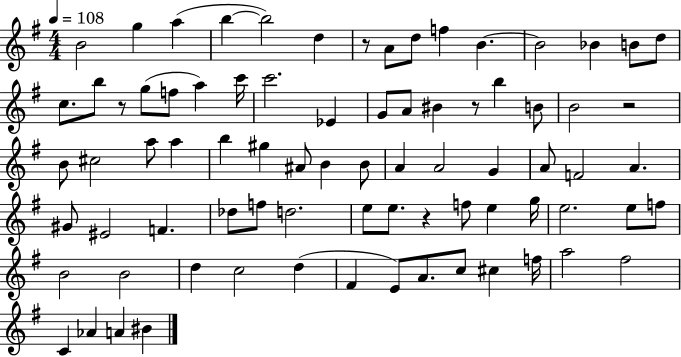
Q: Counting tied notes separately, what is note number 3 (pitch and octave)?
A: A5